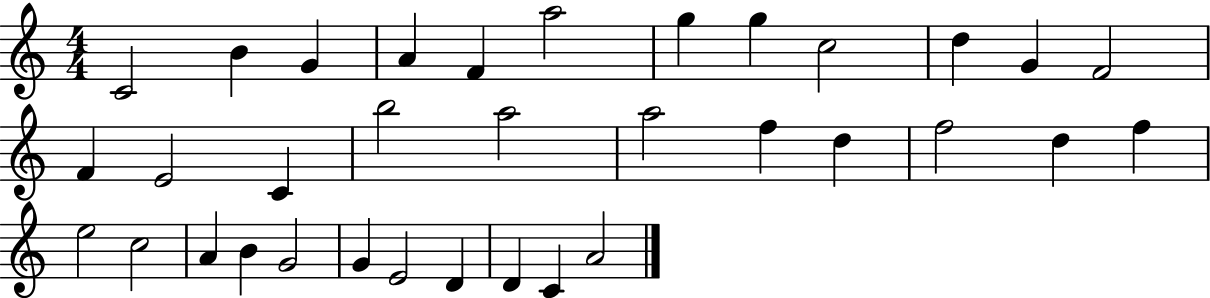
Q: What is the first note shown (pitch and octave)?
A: C4